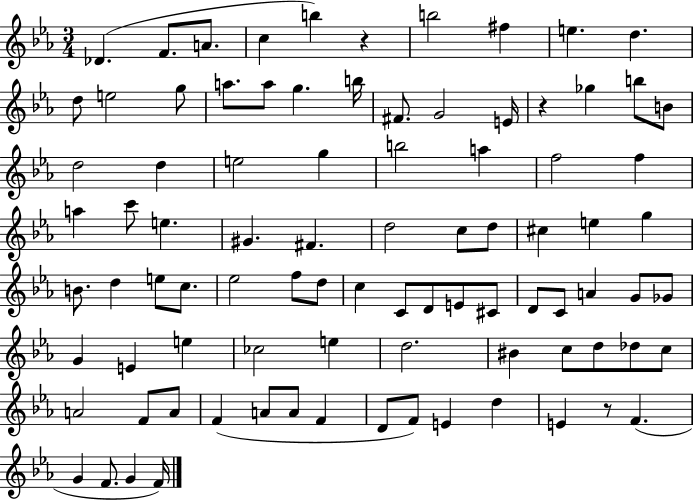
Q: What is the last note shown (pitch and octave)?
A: F4